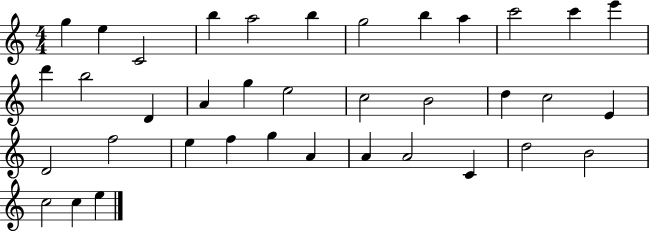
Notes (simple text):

G5/q E5/q C4/h B5/q A5/h B5/q G5/h B5/q A5/q C6/h C6/q E6/q D6/q B5/h D4/q A4/q G5/q E5/h C5/h B4/h D5/q C5/h E4/q D4/h F5/h E5/q F5/q G5/q A4/q A4/q A4/h C4/q D5/h B4/h C5/h C5/q E5/q